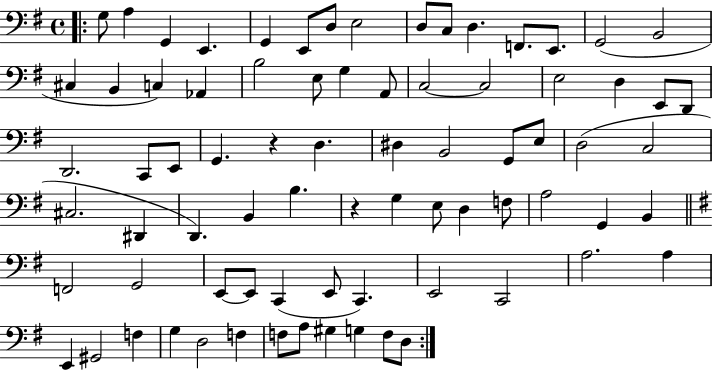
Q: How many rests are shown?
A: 2